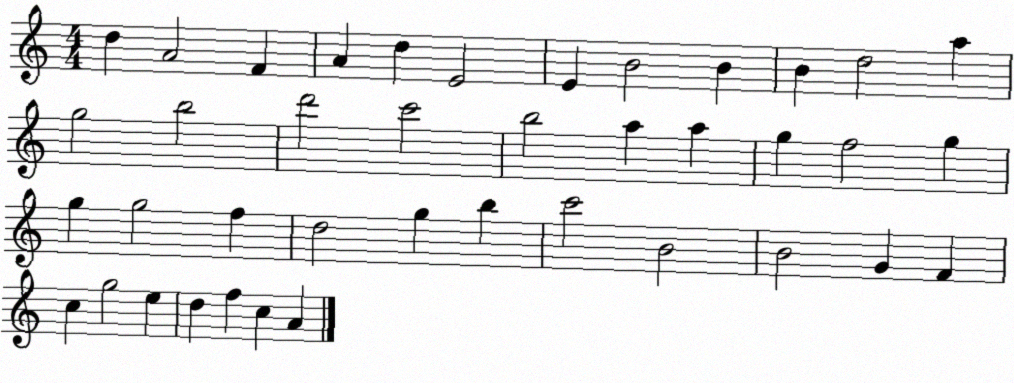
X:1
T:
M:4/4
L:1/8
K:C
d2 A4 F2 | A2 d2 E4 | E2 B4 B2 | B2 d4 a2 |
g4 b4 | d'4 c'4 | b4 a2 a2 | g2 f4 g2 |
g2 g4 f2 | d4 g2 b2 | c'4 B4 | B4 G2 F2 |
c2 g4 e2 | d2 f2 c2 A2 |]